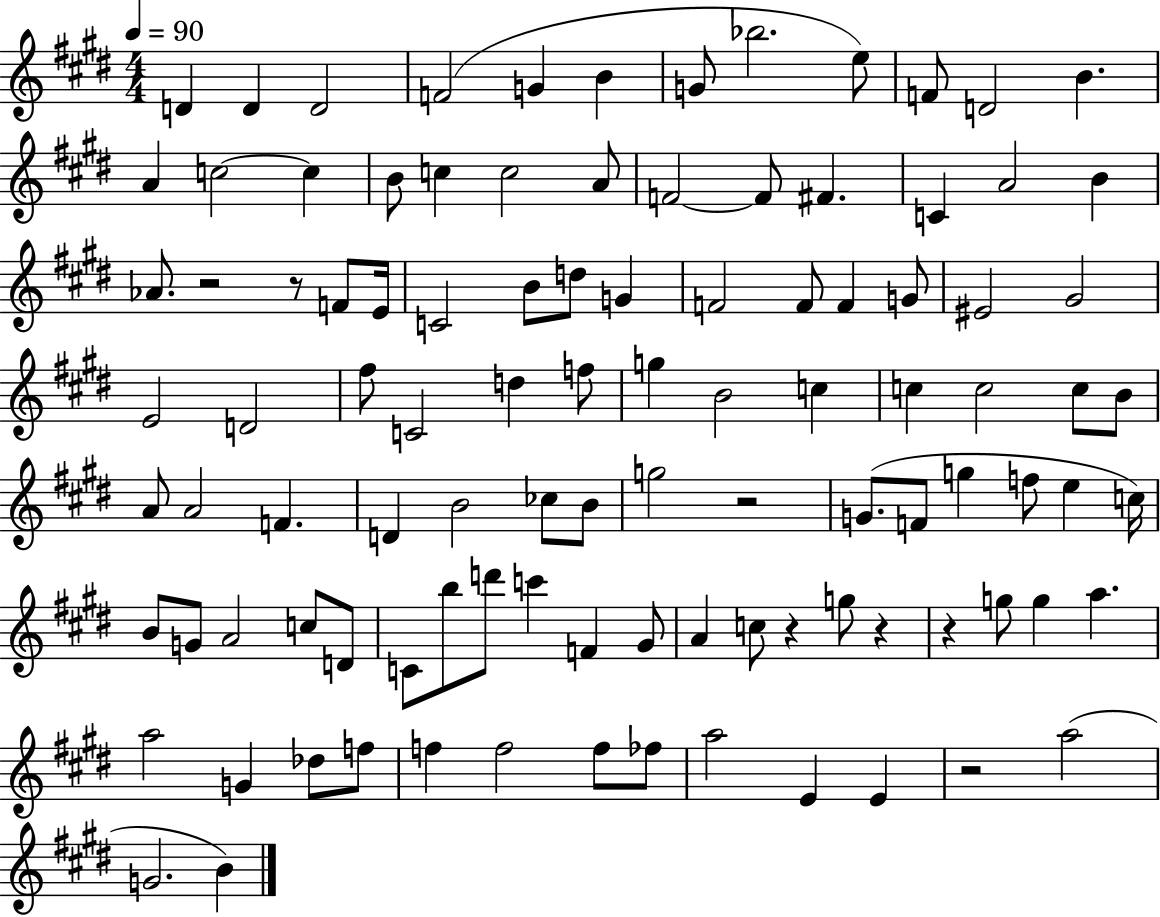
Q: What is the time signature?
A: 4/4